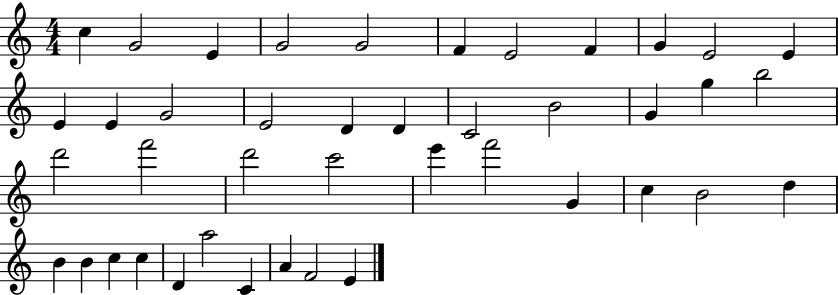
C5/q G4/h E4/q G4/h G4/h F4/q E4/h F4/q G4/q E4/h E4/q E4/q E4/q G4/h E4/h D4/q D4/q C4/h B4/h G4/q G5/q B5/h D6/h F6/h D6/h C6/h E6/q F6/h G4/q C5/q B4/h D5/q B4/q B4/q C5/q C5/q D4/q A5/h C4/q A4/q F4/h E4/q